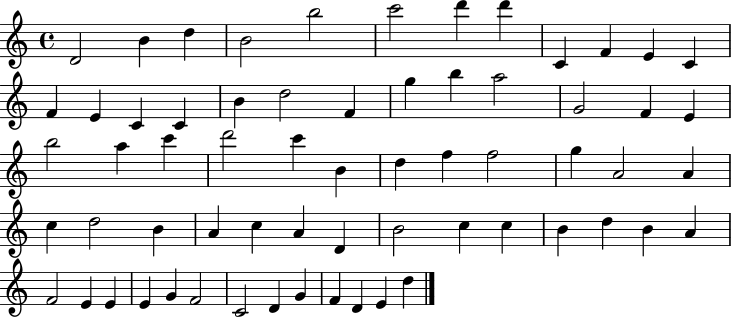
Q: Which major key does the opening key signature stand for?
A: C major